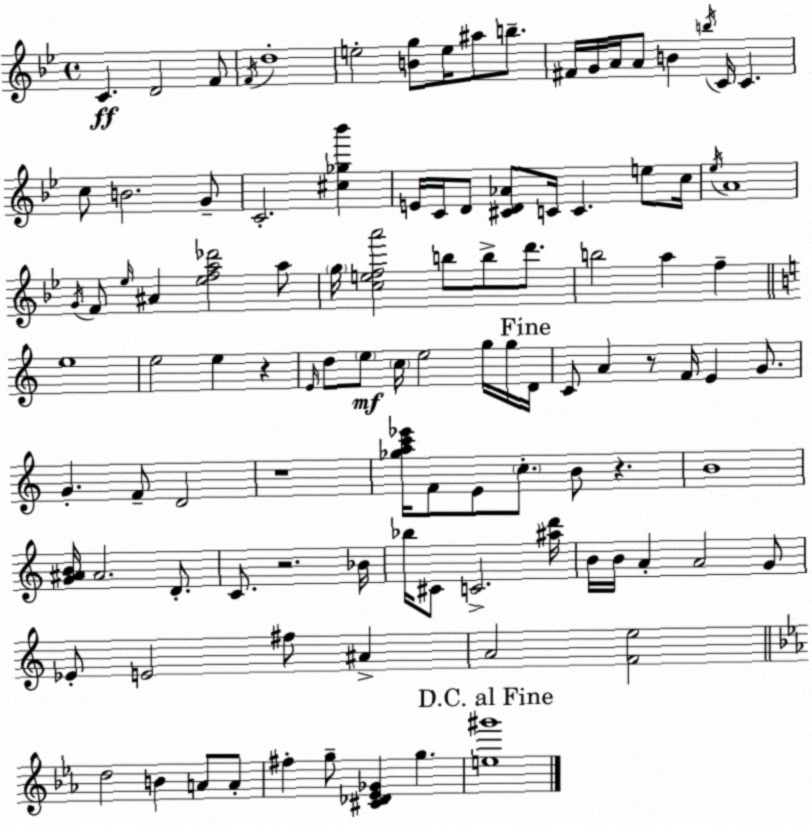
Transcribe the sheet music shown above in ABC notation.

X:1
T:
M:C
L:1/8
K:Gm
!ff!C3 D4 F | {/F/2} .d8 | .=e4 [=Bg] =e/2 ^a !tenuto!=b3/2 | ^F/2 G/2 A/2 A =B2 {/=b/2} C/2 C3 |
c =B6 !tenuto!G | .C6 [^c_gb']2 | =E/2 C/2 D [^CD_A] =C/2 =C3 =e =c/2 | {/e/2} A8 |
{/G/2} F {e/2} ^A2 [ef=a_d']4 =a | g/2 [c=efa']4 =b !accent!=b d'3/2 | =b4 a2 !tenuto!f2 ||
K:C
e8 | e4 e2 z2 | {E/2} d !mf!e c/2 e4 g/2 g/2 D/2 "^Fine"| C A2 z F/2 E2 G3/2 |
.G3 !tenuto!F D4 | z8 | [_gac'_e']/2 F =E .c3/2 B z3 | B8 |
[G^AB]/2 ^A6 .D3/2 | C3/2 z6 _B/2 | _b/2 ^C !accent!=C6 [^ad']/2 | B/2 B/2 .A2 A4 G |
._E =E4 ^f !accent!^A2 | A4 [Fe]4 ||
K:Eb
d4 =B2 =A .=A | .^f2 !tenuto!g [^C_DE_G]2 =g3 | [=e^g']8 "^D.C. al Fine"|]